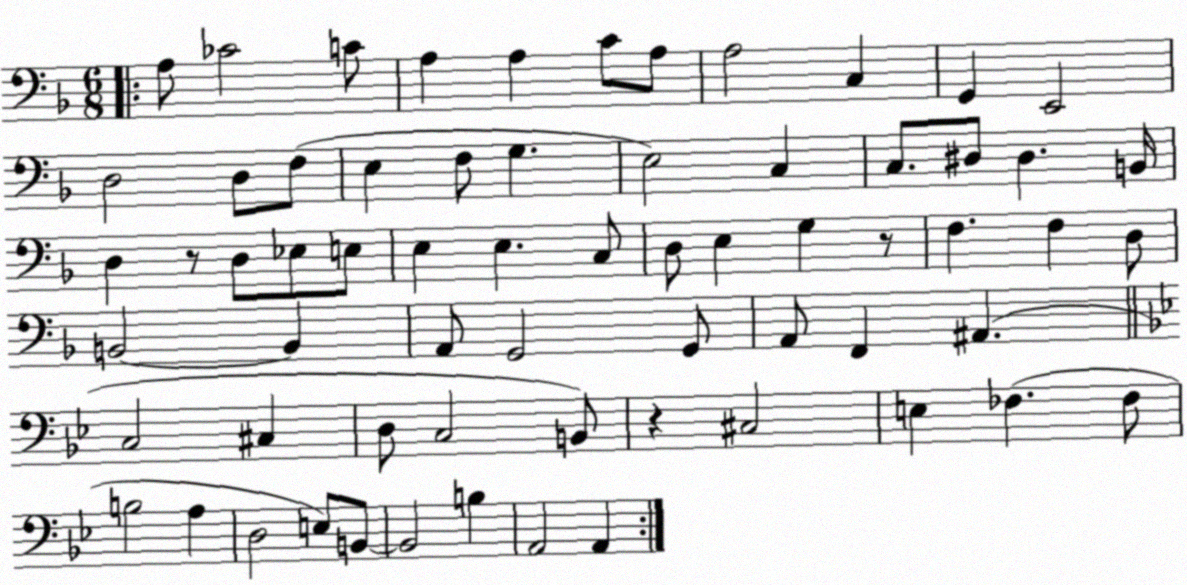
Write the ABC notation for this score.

X:1
T:
M:6/8
L:1/8
K:F clef=bass
|: A, _C4 =C | A,2 A,2 C A, | A,4 C,2 | G,,2 E,,4 |
D,4 D, (F, | E,2 F, G,3 | E,4) C,2 | C,3/2 ^D, ^D,3 =B,,/2 |
D,2 z D, _E, =E, | E,2 E,3 C, | D, E,2 G,2 z | F,3 F,2 D, |
=B,,4- =B,,2 | A,, G,,4 G,, | A,, F,,2 (^A,,3 ||
K:Bb clef=bass
C,4 ^C,2 | D, C,4 =B,,) | z2 ^C,4 | =E,2 (_F,3 _F, |
=B,4 A,2 | D,4 =E,) =B,,- | =B,,4 =B,2 | A,,4 A,,2 :|